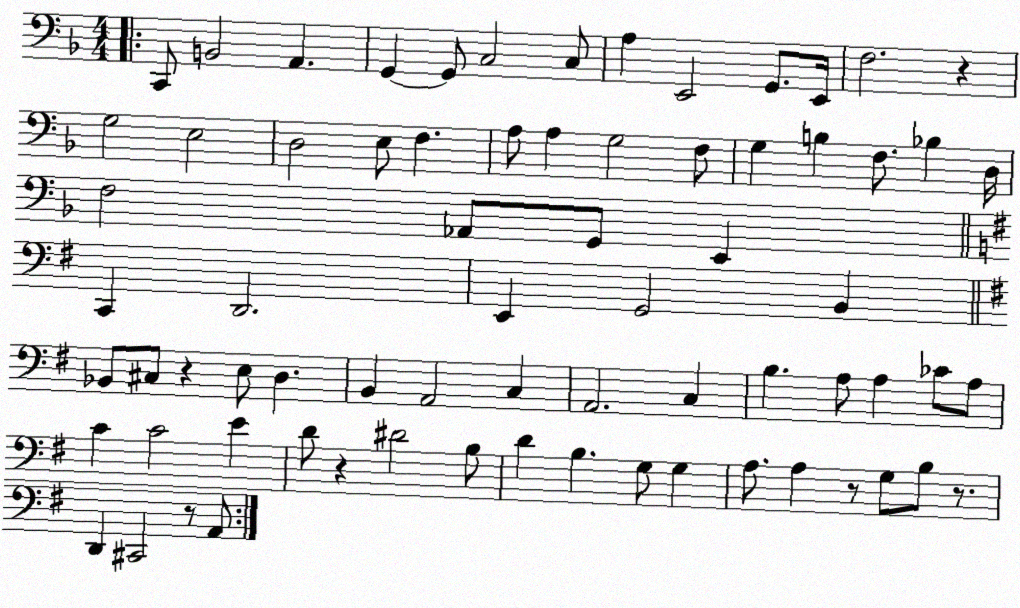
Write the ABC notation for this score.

X:1
T:
M:4/4
L:1/8
K:F clef=bass
|: C,, =B,,4 A,,3 | G,,2- G,, C,4 C, | A,2 E,,4 G,,3/2 E,,/2 | F,6 z2 |
G,4 E,4 | D,4 E, F,3 | A, A,2 G,4 F, | G,2 =B,2 F,3/2 _B,2 D,/2 |
F,4 _A,, G,, E,,2 ||
K:G clef=bass
C,,2 D,,6 | E,,2 G,,4 B,,2 ||
K:Em clef=bass
_B,, ^C, z2 E, D,3 | B,,2 A,,4 C,2 | A,,6 C,2 | B,3 A, A,2 _C A, |
C2 C4 E2 | D z2 ^D4 B, | D2 B,3 G, G,2 | A,3/2 A,2 z G, B, z3/2 |
D,,2 ^C,,4 z A,, :|